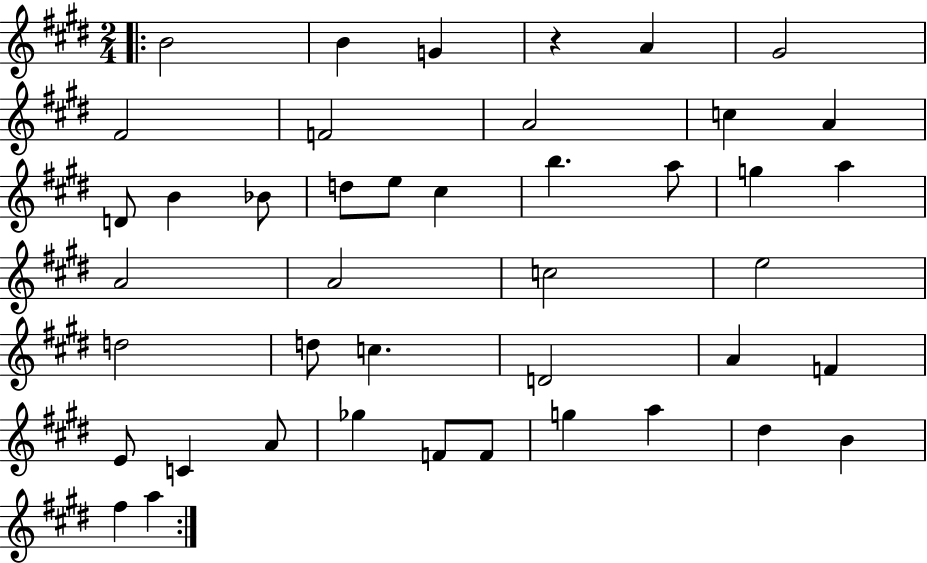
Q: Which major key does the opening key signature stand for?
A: E major